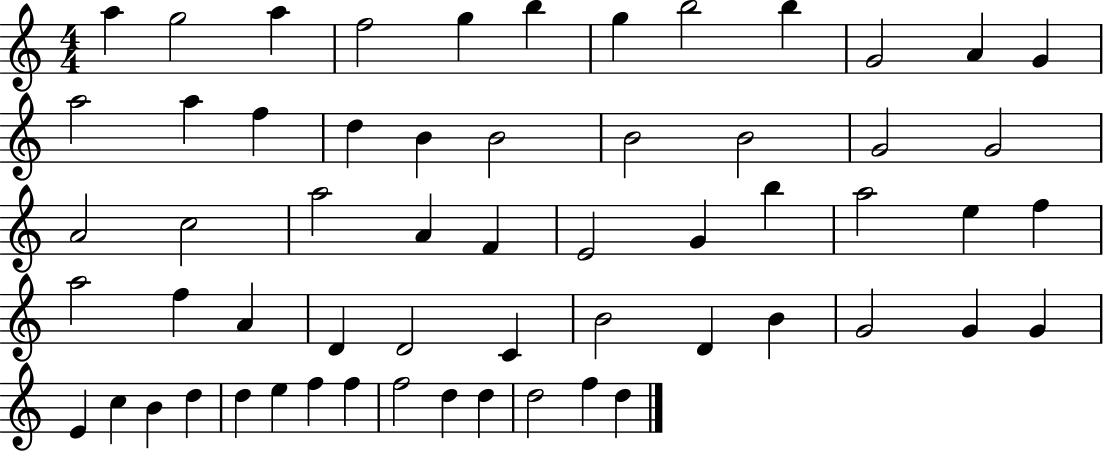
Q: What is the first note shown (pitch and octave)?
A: A5